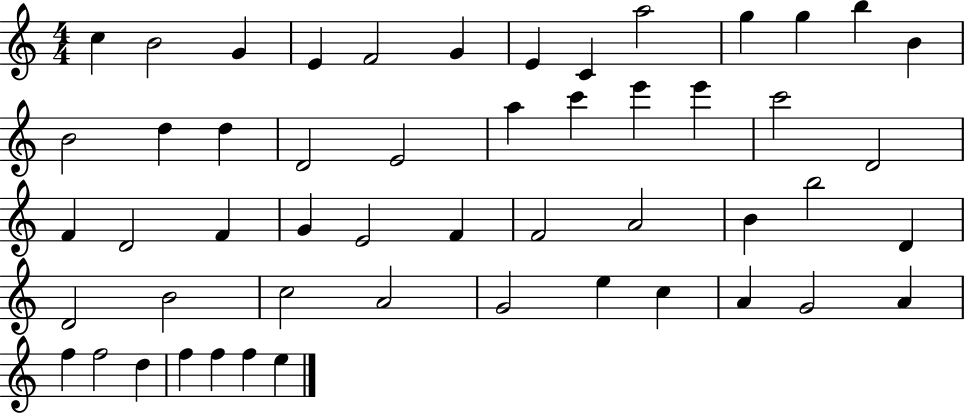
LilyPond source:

{
  \clef treble
  \numericTimeSignature
  \time 4/4
  \key c \major
  c''4 b'2 g'4 | e'4 f'2 g'4 | e'4 c'4 a''2 | g''4 g''4 b''4 b'4 | \break b'2 d''4 d''4 | d'2 e'2 | a''4 c'''4 e'''4 e'''4 | c'''2 d'2 | \break f'4 d'2 f'4 | g'4 e'2 f'4 | f'2 a'2 | b'4 b''2 d'4 | \break d'2 b'2 | c''2 a'2 | g'2 e''4 c''4 | a'4 g'2 a'4 | \break f''4 f''2 d''4 | f''4 f''4 f''4 e''4 | \bar "|."
}